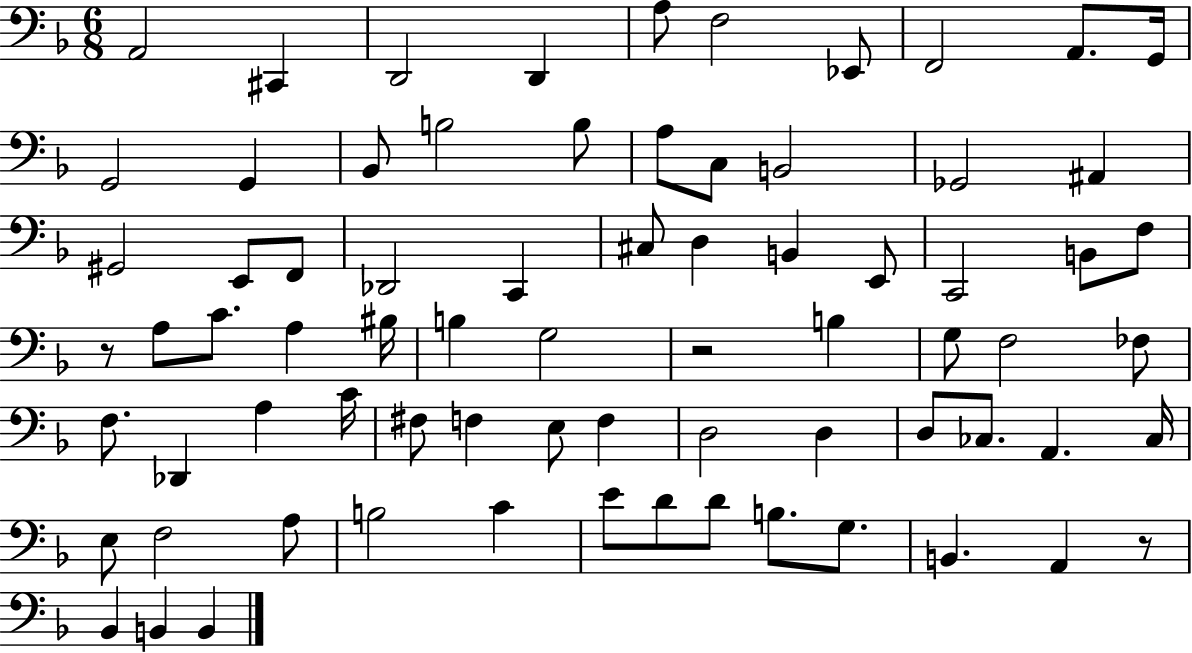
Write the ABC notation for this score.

X:1
T:
M:6/8
L:1/8
K:F clef=bass
A,,4 ^C,,2 | D,,4 D,,2 | A, F,4 _E,, | F,,4 A,,3/2 G,,/2 |
G,,4 G,,2 | B,, =B,4 =B, | A, C, =B,,4 | _G,,4 ^A,,2 |
^G,,4 E,, F,, | _D,,4 C,,2 | ^C, D,2 =B,,2 E,, | C,,4 =B,, F, |
z A, C3/2 A,2 ^B,/2 | =B,2 G,4 | z4 =B,2 | G, F,4 _F, |
F,3/2 _D,,2 A,2 C/2 | ^F, =F,2 E, =F,2 | D,4 D,2 | D, _C,3/2 A,,3 _C,/2 |
E, F,4 A, | =B,4 C2 | E D D =B,3/2 G,3/2 | =B,,3 A,,2 z |
B,,2 =B,,2 =B,,2 |]